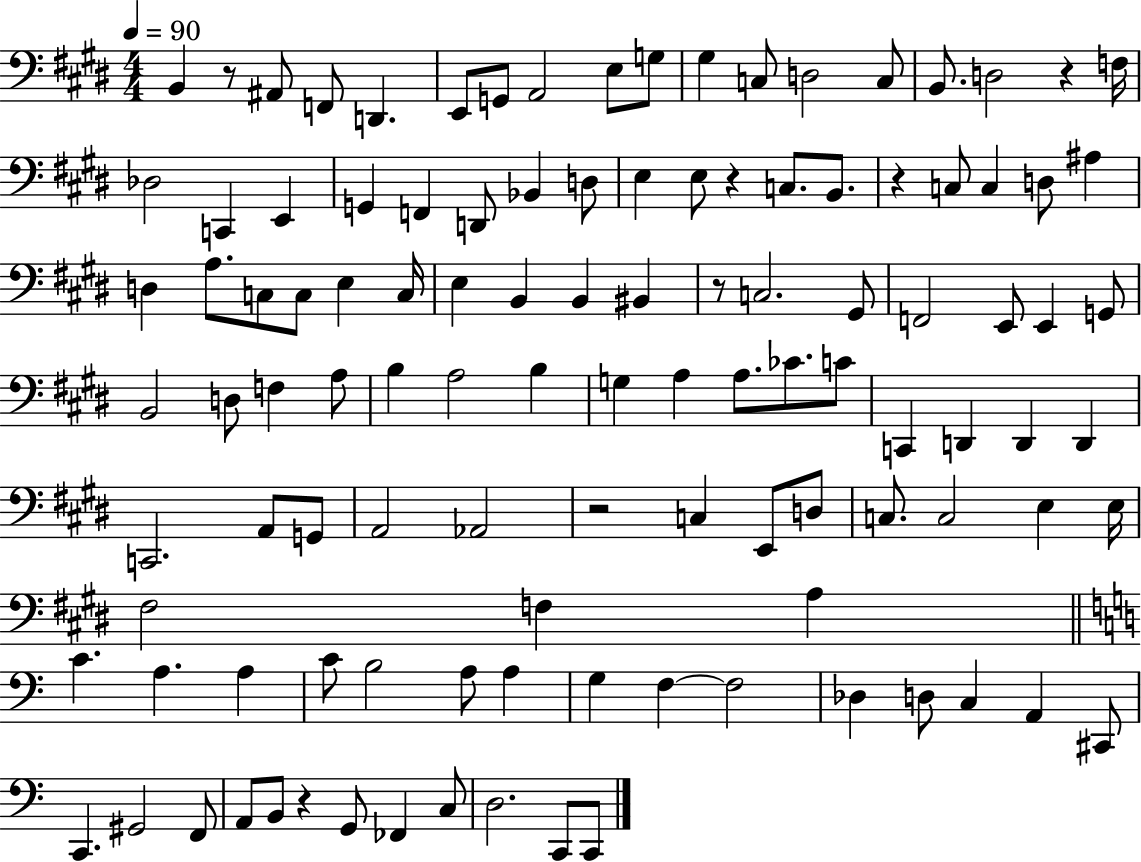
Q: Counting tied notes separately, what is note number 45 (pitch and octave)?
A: F2